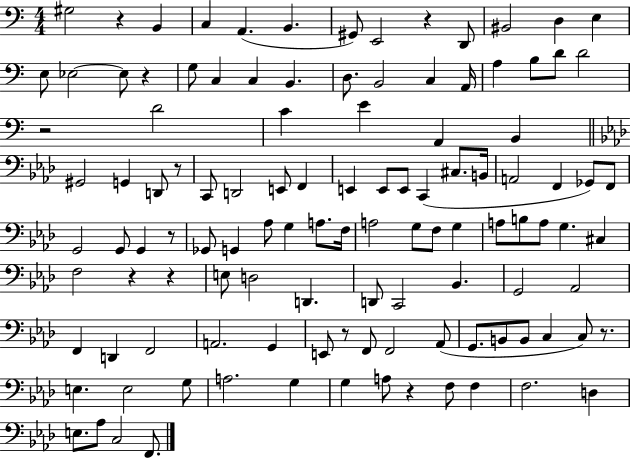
{
  \clef bass
  \numericTimeSignature
  \time 4/4
  \key c \major
  gis2 r4 b,4 | c4 a,4.( b,4. | gis,8) e,2 r4 d,8 | bis,2 d4 e4 | \break e8 ees2~ ees8 r4 | g8 c4 c4 b,4. | d8. b,2 c4 a,16 | a4 b8 d'8 d'2 | \break r2 d'2 | c'4 e'4 a,4 b,4 | \bar "||" \break \key aes \major gis,2 g,4 d,8 r8 | c,8 d,2 e,8 f,4 | e,4 e,8 e,8 c,4( cis8. b,16 | a,2 f,4 ges,8) f,8 | \break g,2 g,8 g,4 r8 | ges,8 g,4 aes8 g4 a8. f16 | a2 g8 f8 g4 | a8 b8 a8 g4. cis4 | \break f2 r4 r4 | e8 d2 d,4. | d,8 c,2 bes,4. | g,2 aes,2 | \break f,4 d,4 f,2 | a,2. g,4 | e,8 r8 f,8 f,2 aes,8( | g,8. b,8 b,8 c4 c8) r8. | \break e4. e2 g8 | a2. g4 | g4 a8 r4 f8 f4 | f2. d4 | \break e8. aes8 c2 f,8. | \bar "|."
}